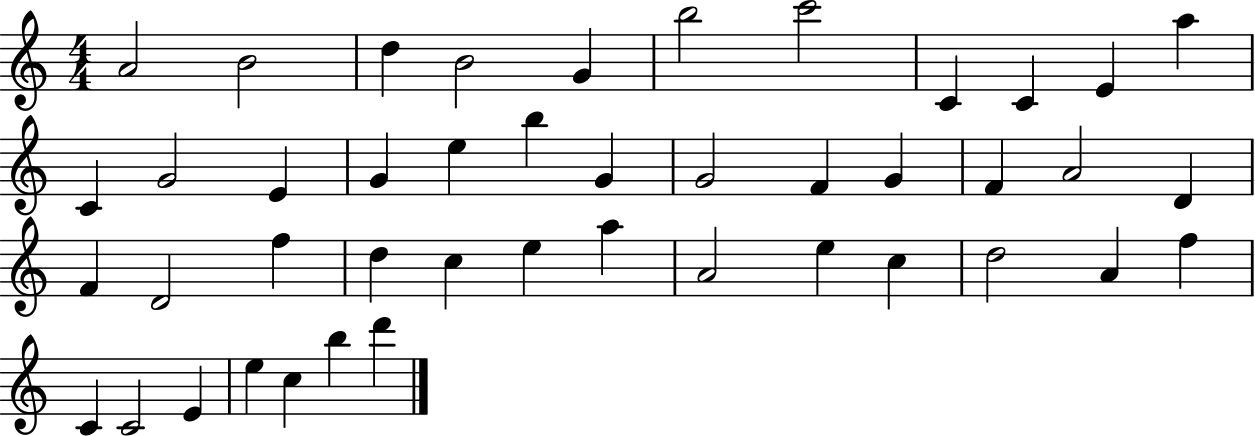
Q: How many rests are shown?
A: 0